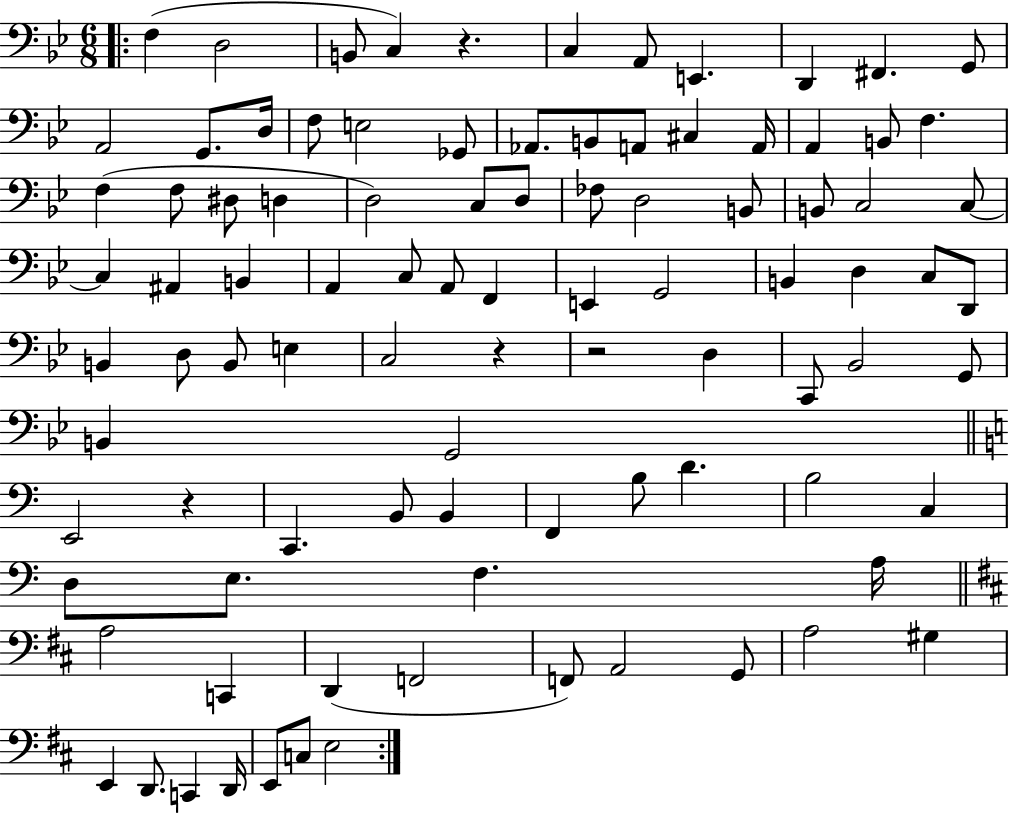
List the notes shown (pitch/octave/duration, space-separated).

F3/q D3/h B2/e C3/q R/q. C3/q A2/e E2/q. D2/q F#2/q. G2/e A2/h G2/e. D3/s F3/e E3/h Gb2/e Ab2/e. B2/e A2/e C#3/q A2/s A2/q B2/e F3/q. F3/q F3/e D#3/e D3/q D3/h C3/e D3/e Fb3/e D3/h B2/e B2/e C3/h C3/e C3/q A#2/q B2/q A2/q C3/e A2/e F2/q E2/q G2/h B2/q D3/q C3/e D2/e B2/q D3/e B2/e E3/q C3/h R/q R/h D3/q C2/e Bb2/h G2/e B2/q G2/h E2/h R/q C2/q. B2/e B2/q F2/q B3/e D4/q. B3/h C3/q D3/e E3/e. F3/q. A3/s A3/h C2/q D2/q F2/h F2/e A2/h G2/e A3/h G#3/q E2/q D2/e. C2/q D2/s E2/e C3/e E3/h